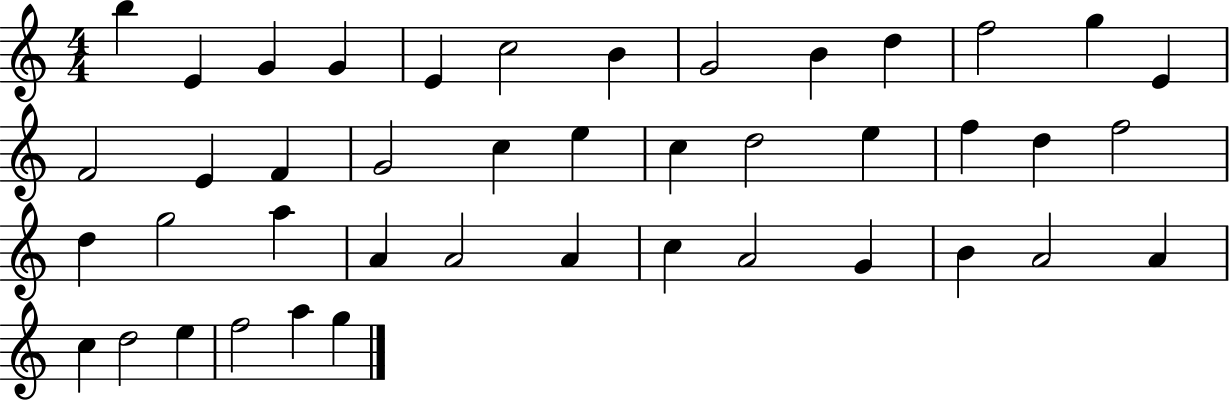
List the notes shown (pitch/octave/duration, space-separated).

B5/q E4/q G4/q G4/q E4/q C5/h B4/q G4/h B4/q D5/q F5/h G5/q E4/q F4/h E4/q F4/q G4/h C5/q E5/q C5/q D5/h E5/q F5/q D5/q F5/h D5/q G5/h A5/q A4/q A4/h A4/q C5/q A4/h G4/q B4/q A4/h A4/q C5/q D5/h E5/q F5/h A5/q G5/q